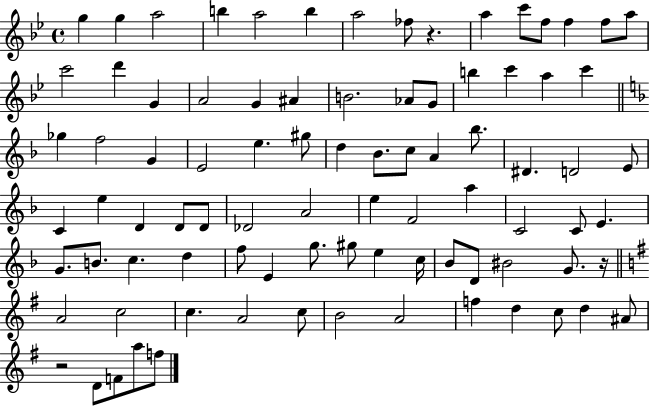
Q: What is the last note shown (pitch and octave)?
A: F5